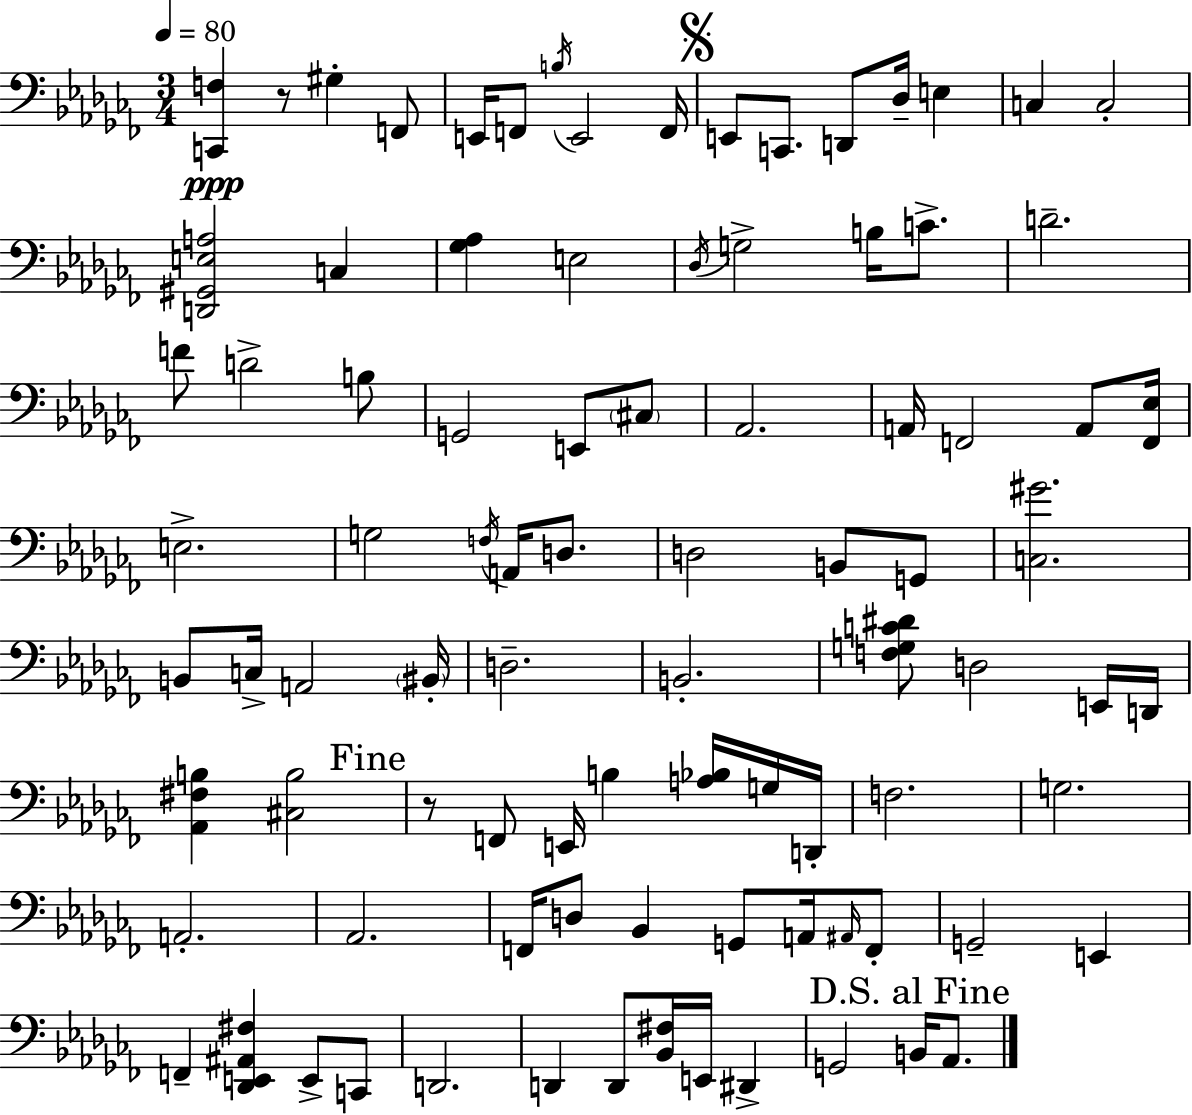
[C2,F3]/q R/e G#3/q F2/e E2/s F2/e {B3/s} E2/h F2/s E2/e C2/e. D2/e Db3/s E3/q C3/q C3/h [D2,G#2,E3,A3]/h C3/q [Gb3,Ab3]/q E3/h {Db3/s} G3/h B3/s C4/e. D4/h. F4/e D4/h B3/e G2/h E2/e C#3/e Ab2/h. A2/s F2/h A2/e [F2,Eb3]/s E3/h. G3/h {F3/s} A2/s D3/e. D3/h B2/e G2/e [C3,G#4]/h. B2/e C3/s A2/h B#2/s D3/h. B2/h. [F3,G3,C4,D#4]/e D3/h E2/s D2/s [Ab2,F#3,B3]/q [C#3,B3]/h R/e F2/e E2/s B3/q [A3,Bb3]/s G3/s D2/s F3/h. G3/h. A2/h. Ab2/h. F2/s D3/e Bb2/q G2/e A2/s {A#2/s} F2/e G2/h E2/q F2/q [Db2,E2,A#2,F#3]/q E2/e C2/e D2/h. D2/q D2/e [Bb2,F#3]/s E2/s D#2/q G2/h B2/s Ab2/e.